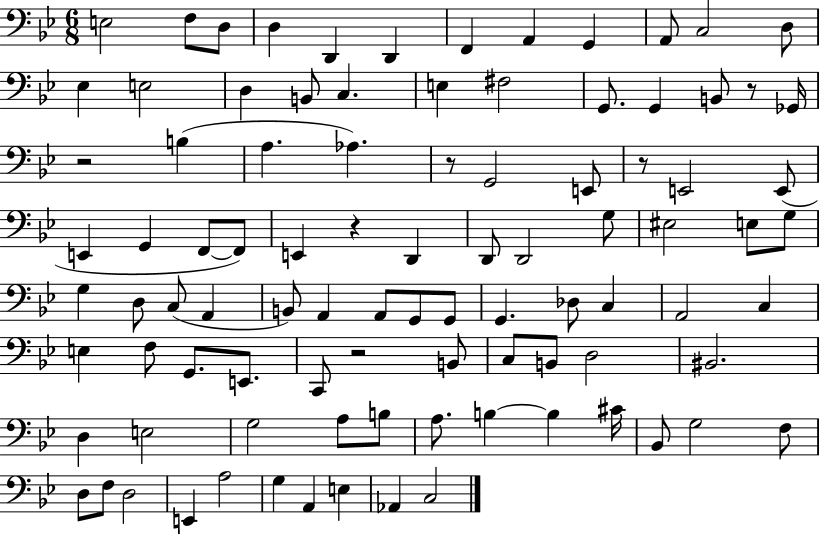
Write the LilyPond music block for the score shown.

{
  \clef bass
  \numericTimeSignature
  \time 6/8
  \key bes \major
  e2 f8 d8 | d4 d,4 d,4 | f,4 a,4 g,4 | a,8 c2 d8 | \break ees4 e2 | d4 b,8 c4. | e4 fis2 | g,8. g,4 b,8 r8 ges,16 | \break r2 b4( | a4. aes4.) | r8 g,2 e,8 | r8 e,2 e,8( | \break e,4 g,4 f,8~ f,8) | e,4 r4 d,4 | d,8 d,2 g8 | eis2 e8 g8 | \break g4 d8 c8( a,4 | b,8) a,4 a,8 g,8 g,8 | g,4. des8 c4 | a,2 c4 | \break e4 f8 g,8. e,8. | c,8 r2 b,8 | c8 b,8 d2 | bis,2. | \break d4 e2 | g2 a8 b8 | a8. b4~ b4 cis'16 | bes,8 g2 f8 | \break d8 f8 d2 | e,4 a2 | g4 a,4 e4 | aes,4 c2 | \break \bar "|."
}